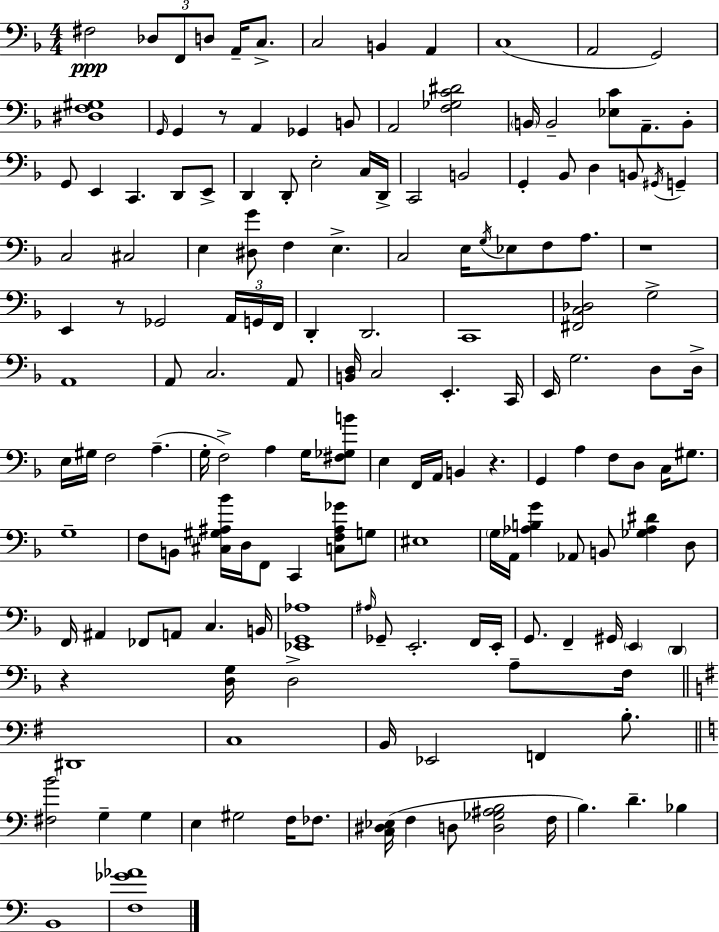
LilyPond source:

{
  \clef bass
  \numericTimeSignature
  \time 4/4
  \key d \minor
  fis2\ppp \tuplet 3/2 { des8 f,8 d8 } a,16-- c8.-> | c2 b,4 a,4 | c1( | a,2 g,2) | \break <dis f gis>1 | \grace { g,16 } g,4 r8 a,4 ges,4 b,8 | a,2 <f ges c' dis'>2 | \parenthesize b,16 b,2-- <ees c'>8 a,8.-- b,8-. | \break g,8 e,4 c,4. d,8 e,8-> | d,4 d,8-. e2-. c16 d,16-> | c,2 b,2 | g,4-. bes,8 d4 b,8 \acciaccatura { gis,16 } g,4-- | \break c2 cis2 | e4 <dis g'>8 f4 e4.-> | c2 e16 \acciaccatura { g16 } ees8 f8 a8. | r1 | \break e,4 r8 ges,2 \tuplet 3/2 { a,16 g,16 f,16 } | d,4-. d,2. | c,1 | <fis, c des>2 g2-> | \break a,1 | a,8 c2. a,8 | <b, d>16 c2 e,4.-. c,16 | e,16 g2. d8 d16-> | \break e16 gis16 f2 a4.--( | g16-. f2->) a4 g16 <fis ges b'>8 | e4 f,16 a,16 b,4 r4. | g,4 a4 f8 d8 c16 gis8. | \break g1-- | f8 b,8 <cis gis ais bes'>16 d16 f,8 c,4 <c f ais ges'>8 g8 | eis1 | \parenthesize g16 a,16 <aes b g'>4 aes,8 b,8 <ges aes dis'>4 d8 | \break f,16 ais,4 fes,8 a,8 c4. b,16 | <ees, g, aes>1 | \grace { ais16 } ges,8-- e,2.-. f,16 e,16-. | g,8. f,4-- gis,16 \parenthesize e,4 \parenthesize d,4 | \break r4 <d g>16 d2-> a8-- f16 | \bar "||" \break \key g \major dis,1 | c1 | b,16 ees,2 f,4 b8.-. | \bar "||" \break \key a \minor <fis b'>2 g4-- g4 | e4 gis2 f16 fes8. | <c dis ees>16( f4 d8 <d ges ais b>2 f16 | b4.) d'4.-- bes4 | \break b,1 | <f ges' aes'>1 | \bar "|."
}